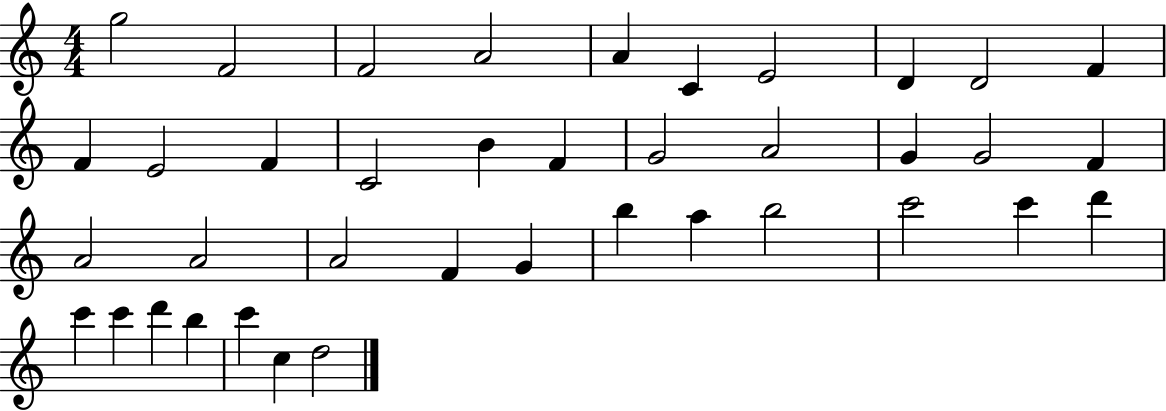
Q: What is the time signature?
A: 4/4